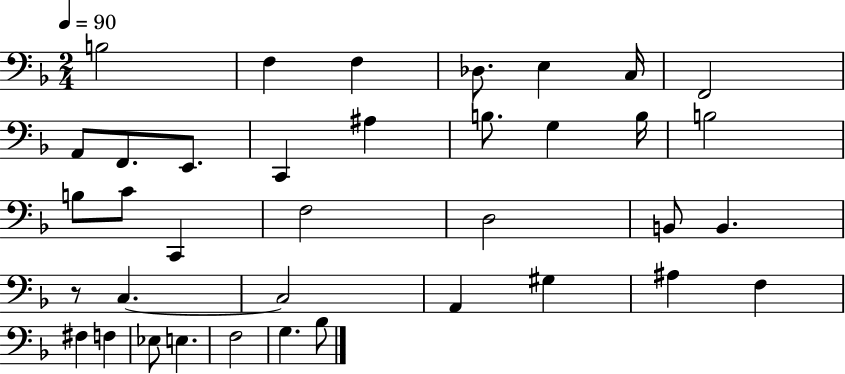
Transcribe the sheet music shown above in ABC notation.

X:1
T:
M:2/4
L:1/8
Q:1/4=90
K:F clef=bass
=B,4 | F,2 F,2 | _D,3/2 E,2 C,/2 | F,,4 |
A,, F,,3/2 E,,3/2 | C,,2 ^A,2 | =B,3/2 G,2 =B,/2 | =B,4 |
=B, C C,,2 | F,4 | D,4 | =B,, =B,,3 |
z C,3- | C,4 | A,,2 ^G,2 | ^A,2 F,2 |
^F,2 =F,2 | _E, =E,3 | F,4 | G,3 B, |]